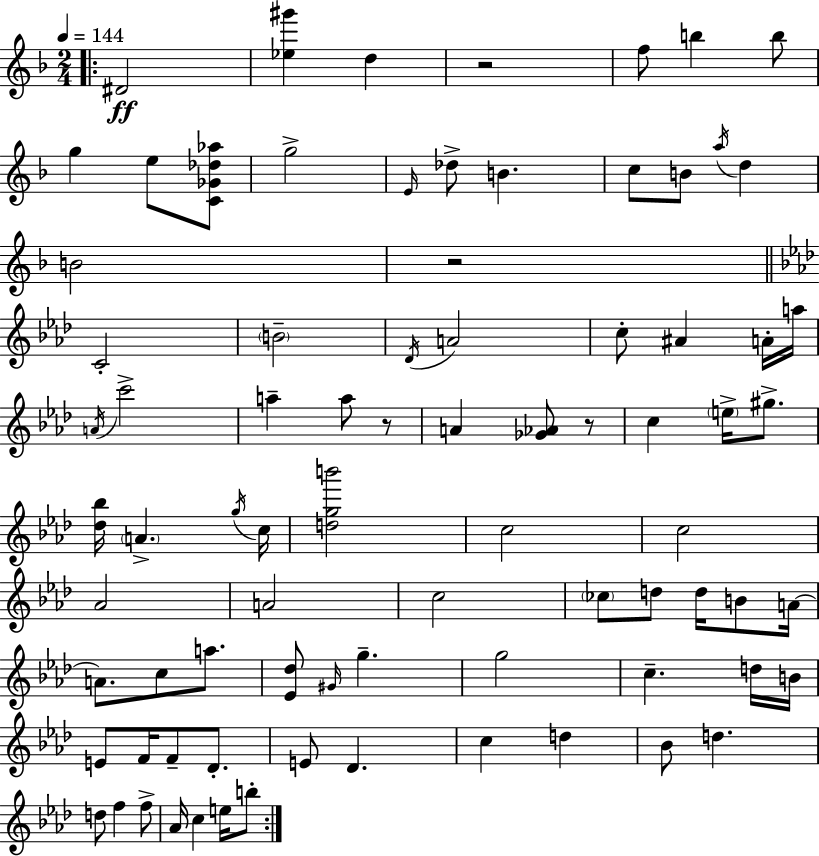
D#4/h [Eb5,G#6]/q D5/q R/h F5/e B5/q B5/e G5/q E5/e [C4,Gb4,Db5,Ab5]/e G5/h {E4/s} Db5/e B4/q. C5/e B4/e {A5/s} D5/q B4/h R/h C4/h B4/h {Db4/s} A4/h C5/e A#4/q A4/s A5/s {A4/s} C6/h A5/q A5/e R/e A4/q [Gb4,Ab4]/e R/e C5/q E5/s G#5/e. [Db5,Bb5]/s A4/q. {G5/s} C5/s [D5,G5,B6]/h C5/h C5/h Ab4/h A4/h C5/h Cb5/e D5/e D5/s B4/e A4/s A4/e. C5/e A5/e. [Eb4,Db5]/e {G#4/s} G5/q. G5/h C5/q. D5/s B4/s E4/e F4/s F4/e Db4/e. E4/e Db4/q. C5/q D5/q Bb4/e D5/q. D5/e F5/q F5/e Ab4/s C5/q E5/s B5/e